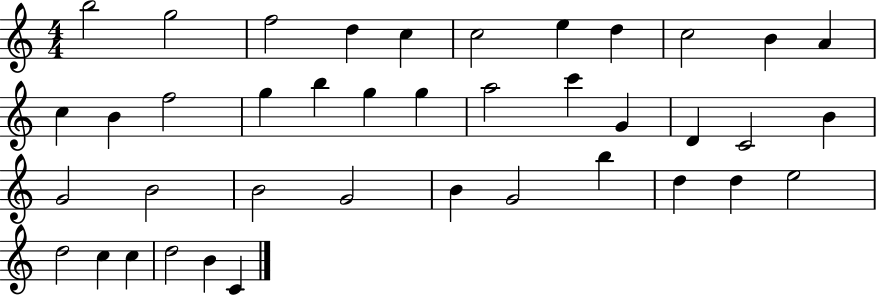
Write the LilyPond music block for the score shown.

{
  \clef treble
  \numericTimeSignature
  \time 4/4
  \key c \major
  b''2 g''2 | f''2 d''4 c''4 | c''2 e''4 d''4 | c''2 b'4 a'4 | \break c''4 b'4 f''2 | g''4 b''4 g''4 g''4 | a''2 c'''4 g'4 | d'4 c'2 b'4 | \break g'2 b'2 | b'2 g'2 | b'4 g'2 b''4 | d''4 d''4 e''2 | \break d''2 c''4 c''4 | d''2 b'4 c'4 | \bar "|."
}